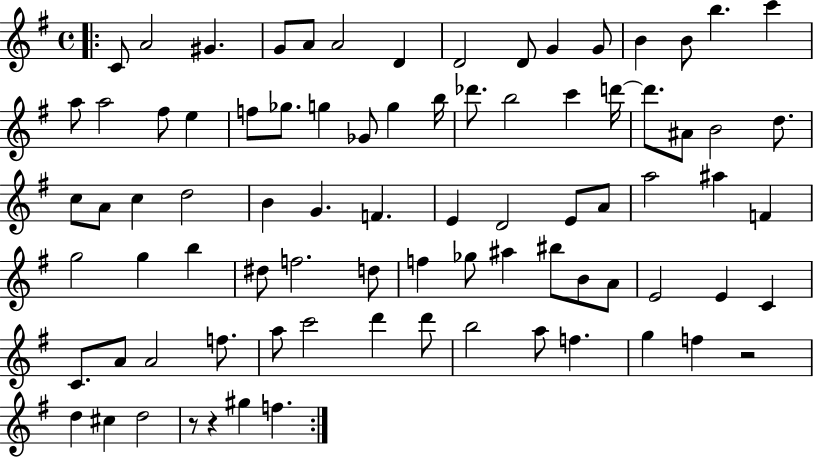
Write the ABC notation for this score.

X:1
T:
M:C
L:1/8
K:G
|: C A4 ^G3 | G A A4 D2 | D4 D G2 G | B2 B b3 c'2 |
a a4 f e2 | =f _g3/2 =g2 _G =g2 b/2 | _d'3/2 b4 c'2 =d'/2- | d'3/2 ^A B4 d3/2 |
c A c2 d4 | B2 G3 =F3 | E2 D4 E A | a4 ^a2 =F2 |
g4 g2 b2 | ^d =f6 =d | =f2 _g ^a2 ^b =B =A | E4 E2 C2 |
C3/2 A A4 =f3/2 | a c'4 d'2 d' | b4 a =f3 | g2 =f2 z4 |
d2 ^c2 d4 | z z2 ^g2 =f3 :|